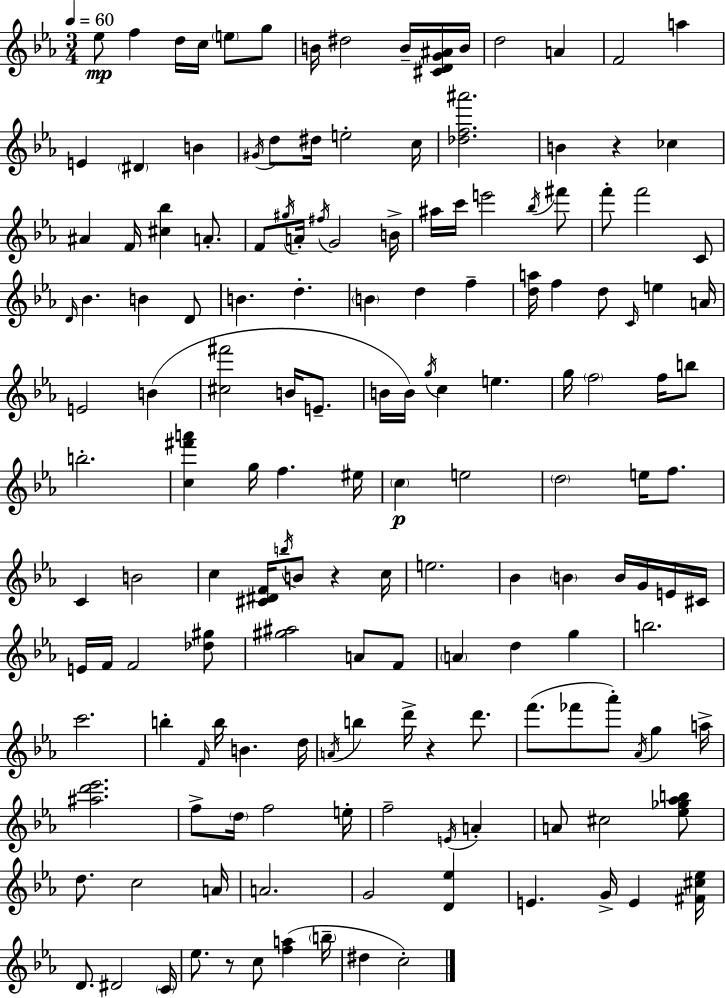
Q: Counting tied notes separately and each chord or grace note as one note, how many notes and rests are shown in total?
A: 158